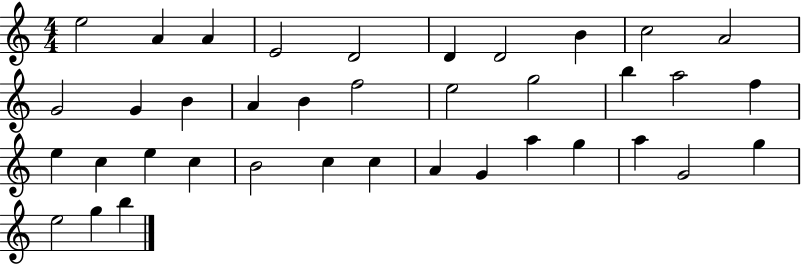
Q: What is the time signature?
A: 4/4